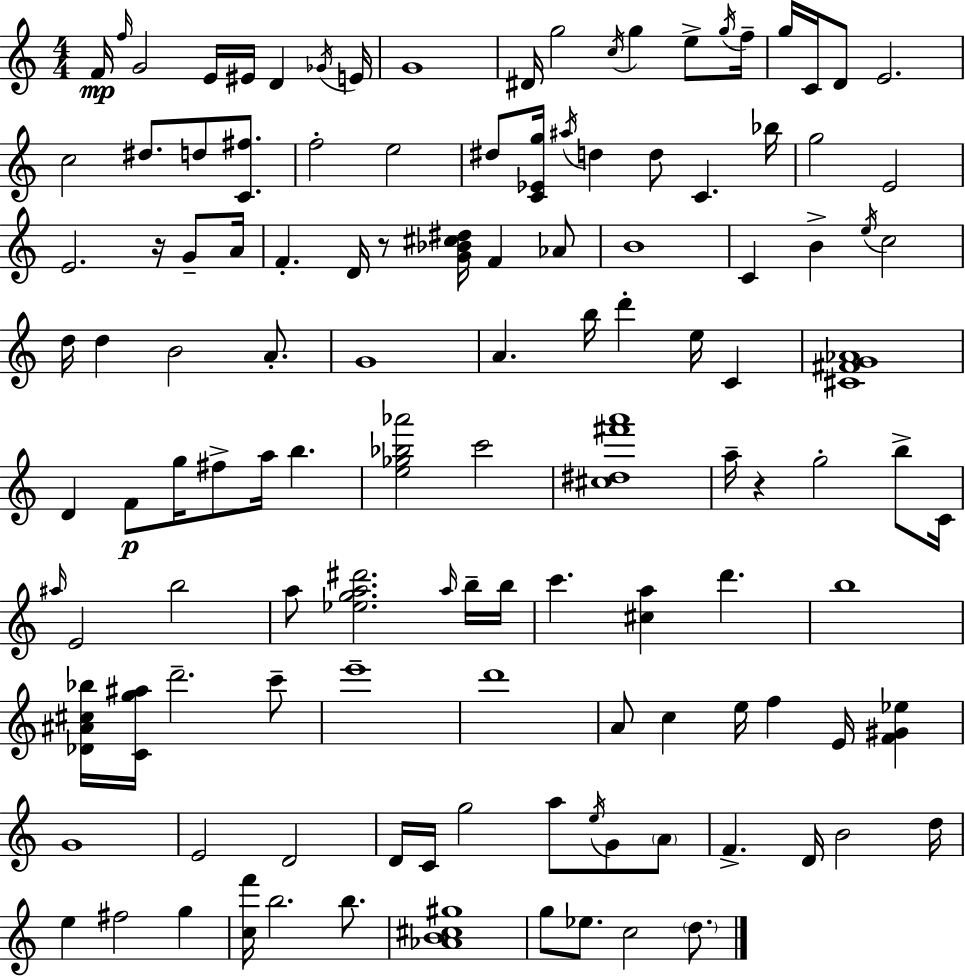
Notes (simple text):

F4/s {F5/s} G4/h E4/s E#4/s D4/q {Gb4/s} E4/s G4/w D#4/s G5/h {C5/s} G5/q E5/e {G5/s} F5/s G5/s C4/s D4/e E4/h. C5/h D#5/e. D5/e [C4,F#5]/e. F5/h E5/h D#5/e [C4,Eb4,G5]/s {A#5/s} D5/q D5/e C4/q. Bb5/s G5/h E4/h E4/h. R/s G4/e A4/s F4/q. D4/s R/e [G4,Bb4,C#5,D#5]/s F4/q Ab4/e B4/w C4/q B4/q {E5/s} C5/h D5/s D5/q B4/h A4/e. G4/w A4/q. B5/s D6/q E5/s C4/q [C#4,F#4,G4,Ab4]/w D4/q F4/e G5/s F#5/e A5/s B5/q. [E5,Gb5,Bb5,Ab6]/h C6/h [C#5,D#5,F#6,A6]/w A5/s R/q G5/h B5/e C4/s {A#5/s} E4/h B5/h A5/e [Eb5,G5,A5,D#6]/h. {A5/s} B5/s B5/s C6/q. [C#5,A5]/q D6/q. B5/w [Db4,A#4,C#5,Bb5]/s [C4,G5,A#5]/s D6/h. C6/e E6/w D6/w A4/e C5/q E5/s F5/q E4/s [F4,G#4,Eb5]/q G4/w E4/h D4/h D4/s C4/s G5/h A5/e {E5/s} G4/e A4/e F4/q. D4/s B4/h D5/s E5/q F#5/h G5/q [C5,F6]/s B5/h. B5/e. [Ab4,B4,C#5,G#5]/w G5/e Eb5/e. C5/h D5/e.